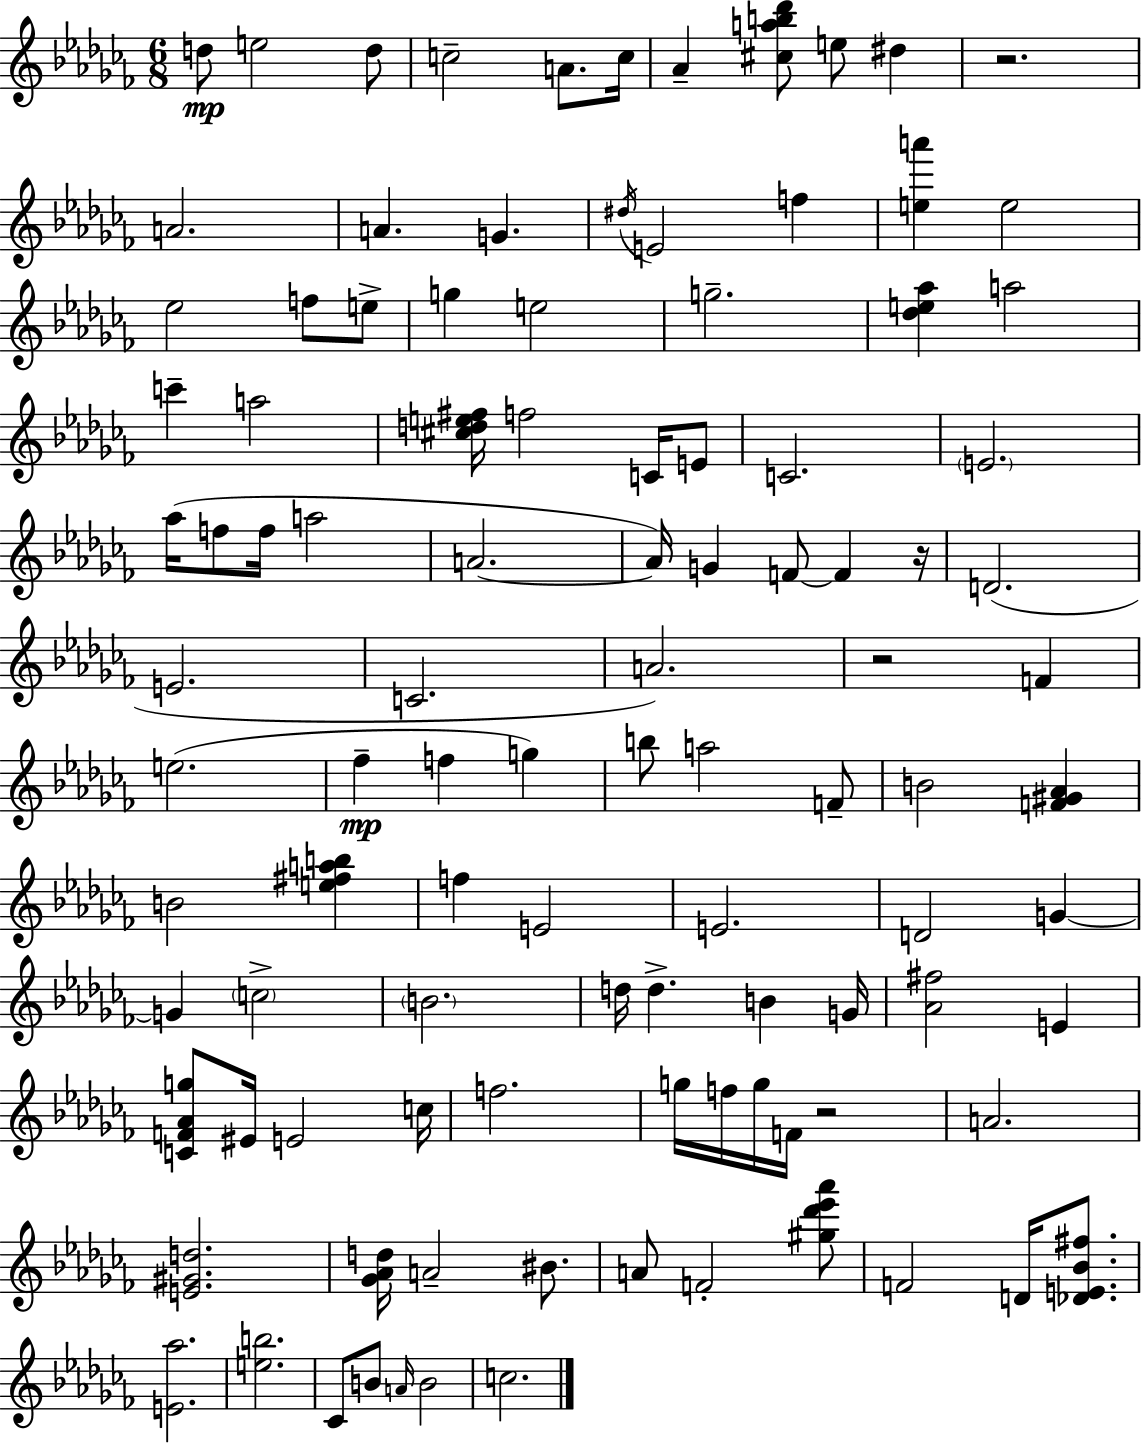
{
  \clef treble
  \numericTimeSignature
  \time 6/8
  \key aes \minor
  d''8\mp e''2 d''8 | c''2-- a'8. c''16 | aes'4-- <cis'' a'' b'' des'''>8 e''8 dis''4 | r2. | \break a'2. | a'4. g'4. | \acciaccatura { dis''16 } e'2 f''4 | <e'' a'''>4 e''2 | \break ees''2 f''8 e''8-> | g''4 e''2 | g''2.-- | <des'' e'' aes''>4 a''2 | \break c'''4-- a''2 | <cis'' d'' e'' fis''>16 f''2 c'16 e'8 | c'2. | \parenthesize e'2. | \break aes''16( f''8 f''16 a''2 | a'2.~ | a'16) g'4 f'8~ f'4 r16 | d'2.( | \break e'2. | c'2. | a'2.) | r2 f'4 | \break e''2.( | fes''4--\mp f''4 g''4) | b''8 a''2 f'8-- | b'2 <f' gis' aes'>4 | \break b'2 <e'' fis'' a'' b''>4 | f''4 e'2 | e'2. | d'2 g'4~ | \break g'4 \parenthesize c''2-> | \parenthesize b'2. | d''16 d''4.-> b'4 g'16 | <aes' fis''>2 e'4 | \break <c' f' aes' g''>8 eis'16 e'2 c''16 | f''2. | g''16 f''16 g''16 f'16 r2 | a'2. | \break <e' gis' d''>2. | <ges' aes' d''>16 a'2-- bis'8. | a'8 f'2-. <gis'' des''' ees''' aes'''>8 | f'2 d'16 <des' e' bes' fis''>8. | \break <e' aes''>2. | <e'' b''>2. | ces'8 b'8 \grace { a'16 } b'2 | c''2. | \break \bar "|."
}